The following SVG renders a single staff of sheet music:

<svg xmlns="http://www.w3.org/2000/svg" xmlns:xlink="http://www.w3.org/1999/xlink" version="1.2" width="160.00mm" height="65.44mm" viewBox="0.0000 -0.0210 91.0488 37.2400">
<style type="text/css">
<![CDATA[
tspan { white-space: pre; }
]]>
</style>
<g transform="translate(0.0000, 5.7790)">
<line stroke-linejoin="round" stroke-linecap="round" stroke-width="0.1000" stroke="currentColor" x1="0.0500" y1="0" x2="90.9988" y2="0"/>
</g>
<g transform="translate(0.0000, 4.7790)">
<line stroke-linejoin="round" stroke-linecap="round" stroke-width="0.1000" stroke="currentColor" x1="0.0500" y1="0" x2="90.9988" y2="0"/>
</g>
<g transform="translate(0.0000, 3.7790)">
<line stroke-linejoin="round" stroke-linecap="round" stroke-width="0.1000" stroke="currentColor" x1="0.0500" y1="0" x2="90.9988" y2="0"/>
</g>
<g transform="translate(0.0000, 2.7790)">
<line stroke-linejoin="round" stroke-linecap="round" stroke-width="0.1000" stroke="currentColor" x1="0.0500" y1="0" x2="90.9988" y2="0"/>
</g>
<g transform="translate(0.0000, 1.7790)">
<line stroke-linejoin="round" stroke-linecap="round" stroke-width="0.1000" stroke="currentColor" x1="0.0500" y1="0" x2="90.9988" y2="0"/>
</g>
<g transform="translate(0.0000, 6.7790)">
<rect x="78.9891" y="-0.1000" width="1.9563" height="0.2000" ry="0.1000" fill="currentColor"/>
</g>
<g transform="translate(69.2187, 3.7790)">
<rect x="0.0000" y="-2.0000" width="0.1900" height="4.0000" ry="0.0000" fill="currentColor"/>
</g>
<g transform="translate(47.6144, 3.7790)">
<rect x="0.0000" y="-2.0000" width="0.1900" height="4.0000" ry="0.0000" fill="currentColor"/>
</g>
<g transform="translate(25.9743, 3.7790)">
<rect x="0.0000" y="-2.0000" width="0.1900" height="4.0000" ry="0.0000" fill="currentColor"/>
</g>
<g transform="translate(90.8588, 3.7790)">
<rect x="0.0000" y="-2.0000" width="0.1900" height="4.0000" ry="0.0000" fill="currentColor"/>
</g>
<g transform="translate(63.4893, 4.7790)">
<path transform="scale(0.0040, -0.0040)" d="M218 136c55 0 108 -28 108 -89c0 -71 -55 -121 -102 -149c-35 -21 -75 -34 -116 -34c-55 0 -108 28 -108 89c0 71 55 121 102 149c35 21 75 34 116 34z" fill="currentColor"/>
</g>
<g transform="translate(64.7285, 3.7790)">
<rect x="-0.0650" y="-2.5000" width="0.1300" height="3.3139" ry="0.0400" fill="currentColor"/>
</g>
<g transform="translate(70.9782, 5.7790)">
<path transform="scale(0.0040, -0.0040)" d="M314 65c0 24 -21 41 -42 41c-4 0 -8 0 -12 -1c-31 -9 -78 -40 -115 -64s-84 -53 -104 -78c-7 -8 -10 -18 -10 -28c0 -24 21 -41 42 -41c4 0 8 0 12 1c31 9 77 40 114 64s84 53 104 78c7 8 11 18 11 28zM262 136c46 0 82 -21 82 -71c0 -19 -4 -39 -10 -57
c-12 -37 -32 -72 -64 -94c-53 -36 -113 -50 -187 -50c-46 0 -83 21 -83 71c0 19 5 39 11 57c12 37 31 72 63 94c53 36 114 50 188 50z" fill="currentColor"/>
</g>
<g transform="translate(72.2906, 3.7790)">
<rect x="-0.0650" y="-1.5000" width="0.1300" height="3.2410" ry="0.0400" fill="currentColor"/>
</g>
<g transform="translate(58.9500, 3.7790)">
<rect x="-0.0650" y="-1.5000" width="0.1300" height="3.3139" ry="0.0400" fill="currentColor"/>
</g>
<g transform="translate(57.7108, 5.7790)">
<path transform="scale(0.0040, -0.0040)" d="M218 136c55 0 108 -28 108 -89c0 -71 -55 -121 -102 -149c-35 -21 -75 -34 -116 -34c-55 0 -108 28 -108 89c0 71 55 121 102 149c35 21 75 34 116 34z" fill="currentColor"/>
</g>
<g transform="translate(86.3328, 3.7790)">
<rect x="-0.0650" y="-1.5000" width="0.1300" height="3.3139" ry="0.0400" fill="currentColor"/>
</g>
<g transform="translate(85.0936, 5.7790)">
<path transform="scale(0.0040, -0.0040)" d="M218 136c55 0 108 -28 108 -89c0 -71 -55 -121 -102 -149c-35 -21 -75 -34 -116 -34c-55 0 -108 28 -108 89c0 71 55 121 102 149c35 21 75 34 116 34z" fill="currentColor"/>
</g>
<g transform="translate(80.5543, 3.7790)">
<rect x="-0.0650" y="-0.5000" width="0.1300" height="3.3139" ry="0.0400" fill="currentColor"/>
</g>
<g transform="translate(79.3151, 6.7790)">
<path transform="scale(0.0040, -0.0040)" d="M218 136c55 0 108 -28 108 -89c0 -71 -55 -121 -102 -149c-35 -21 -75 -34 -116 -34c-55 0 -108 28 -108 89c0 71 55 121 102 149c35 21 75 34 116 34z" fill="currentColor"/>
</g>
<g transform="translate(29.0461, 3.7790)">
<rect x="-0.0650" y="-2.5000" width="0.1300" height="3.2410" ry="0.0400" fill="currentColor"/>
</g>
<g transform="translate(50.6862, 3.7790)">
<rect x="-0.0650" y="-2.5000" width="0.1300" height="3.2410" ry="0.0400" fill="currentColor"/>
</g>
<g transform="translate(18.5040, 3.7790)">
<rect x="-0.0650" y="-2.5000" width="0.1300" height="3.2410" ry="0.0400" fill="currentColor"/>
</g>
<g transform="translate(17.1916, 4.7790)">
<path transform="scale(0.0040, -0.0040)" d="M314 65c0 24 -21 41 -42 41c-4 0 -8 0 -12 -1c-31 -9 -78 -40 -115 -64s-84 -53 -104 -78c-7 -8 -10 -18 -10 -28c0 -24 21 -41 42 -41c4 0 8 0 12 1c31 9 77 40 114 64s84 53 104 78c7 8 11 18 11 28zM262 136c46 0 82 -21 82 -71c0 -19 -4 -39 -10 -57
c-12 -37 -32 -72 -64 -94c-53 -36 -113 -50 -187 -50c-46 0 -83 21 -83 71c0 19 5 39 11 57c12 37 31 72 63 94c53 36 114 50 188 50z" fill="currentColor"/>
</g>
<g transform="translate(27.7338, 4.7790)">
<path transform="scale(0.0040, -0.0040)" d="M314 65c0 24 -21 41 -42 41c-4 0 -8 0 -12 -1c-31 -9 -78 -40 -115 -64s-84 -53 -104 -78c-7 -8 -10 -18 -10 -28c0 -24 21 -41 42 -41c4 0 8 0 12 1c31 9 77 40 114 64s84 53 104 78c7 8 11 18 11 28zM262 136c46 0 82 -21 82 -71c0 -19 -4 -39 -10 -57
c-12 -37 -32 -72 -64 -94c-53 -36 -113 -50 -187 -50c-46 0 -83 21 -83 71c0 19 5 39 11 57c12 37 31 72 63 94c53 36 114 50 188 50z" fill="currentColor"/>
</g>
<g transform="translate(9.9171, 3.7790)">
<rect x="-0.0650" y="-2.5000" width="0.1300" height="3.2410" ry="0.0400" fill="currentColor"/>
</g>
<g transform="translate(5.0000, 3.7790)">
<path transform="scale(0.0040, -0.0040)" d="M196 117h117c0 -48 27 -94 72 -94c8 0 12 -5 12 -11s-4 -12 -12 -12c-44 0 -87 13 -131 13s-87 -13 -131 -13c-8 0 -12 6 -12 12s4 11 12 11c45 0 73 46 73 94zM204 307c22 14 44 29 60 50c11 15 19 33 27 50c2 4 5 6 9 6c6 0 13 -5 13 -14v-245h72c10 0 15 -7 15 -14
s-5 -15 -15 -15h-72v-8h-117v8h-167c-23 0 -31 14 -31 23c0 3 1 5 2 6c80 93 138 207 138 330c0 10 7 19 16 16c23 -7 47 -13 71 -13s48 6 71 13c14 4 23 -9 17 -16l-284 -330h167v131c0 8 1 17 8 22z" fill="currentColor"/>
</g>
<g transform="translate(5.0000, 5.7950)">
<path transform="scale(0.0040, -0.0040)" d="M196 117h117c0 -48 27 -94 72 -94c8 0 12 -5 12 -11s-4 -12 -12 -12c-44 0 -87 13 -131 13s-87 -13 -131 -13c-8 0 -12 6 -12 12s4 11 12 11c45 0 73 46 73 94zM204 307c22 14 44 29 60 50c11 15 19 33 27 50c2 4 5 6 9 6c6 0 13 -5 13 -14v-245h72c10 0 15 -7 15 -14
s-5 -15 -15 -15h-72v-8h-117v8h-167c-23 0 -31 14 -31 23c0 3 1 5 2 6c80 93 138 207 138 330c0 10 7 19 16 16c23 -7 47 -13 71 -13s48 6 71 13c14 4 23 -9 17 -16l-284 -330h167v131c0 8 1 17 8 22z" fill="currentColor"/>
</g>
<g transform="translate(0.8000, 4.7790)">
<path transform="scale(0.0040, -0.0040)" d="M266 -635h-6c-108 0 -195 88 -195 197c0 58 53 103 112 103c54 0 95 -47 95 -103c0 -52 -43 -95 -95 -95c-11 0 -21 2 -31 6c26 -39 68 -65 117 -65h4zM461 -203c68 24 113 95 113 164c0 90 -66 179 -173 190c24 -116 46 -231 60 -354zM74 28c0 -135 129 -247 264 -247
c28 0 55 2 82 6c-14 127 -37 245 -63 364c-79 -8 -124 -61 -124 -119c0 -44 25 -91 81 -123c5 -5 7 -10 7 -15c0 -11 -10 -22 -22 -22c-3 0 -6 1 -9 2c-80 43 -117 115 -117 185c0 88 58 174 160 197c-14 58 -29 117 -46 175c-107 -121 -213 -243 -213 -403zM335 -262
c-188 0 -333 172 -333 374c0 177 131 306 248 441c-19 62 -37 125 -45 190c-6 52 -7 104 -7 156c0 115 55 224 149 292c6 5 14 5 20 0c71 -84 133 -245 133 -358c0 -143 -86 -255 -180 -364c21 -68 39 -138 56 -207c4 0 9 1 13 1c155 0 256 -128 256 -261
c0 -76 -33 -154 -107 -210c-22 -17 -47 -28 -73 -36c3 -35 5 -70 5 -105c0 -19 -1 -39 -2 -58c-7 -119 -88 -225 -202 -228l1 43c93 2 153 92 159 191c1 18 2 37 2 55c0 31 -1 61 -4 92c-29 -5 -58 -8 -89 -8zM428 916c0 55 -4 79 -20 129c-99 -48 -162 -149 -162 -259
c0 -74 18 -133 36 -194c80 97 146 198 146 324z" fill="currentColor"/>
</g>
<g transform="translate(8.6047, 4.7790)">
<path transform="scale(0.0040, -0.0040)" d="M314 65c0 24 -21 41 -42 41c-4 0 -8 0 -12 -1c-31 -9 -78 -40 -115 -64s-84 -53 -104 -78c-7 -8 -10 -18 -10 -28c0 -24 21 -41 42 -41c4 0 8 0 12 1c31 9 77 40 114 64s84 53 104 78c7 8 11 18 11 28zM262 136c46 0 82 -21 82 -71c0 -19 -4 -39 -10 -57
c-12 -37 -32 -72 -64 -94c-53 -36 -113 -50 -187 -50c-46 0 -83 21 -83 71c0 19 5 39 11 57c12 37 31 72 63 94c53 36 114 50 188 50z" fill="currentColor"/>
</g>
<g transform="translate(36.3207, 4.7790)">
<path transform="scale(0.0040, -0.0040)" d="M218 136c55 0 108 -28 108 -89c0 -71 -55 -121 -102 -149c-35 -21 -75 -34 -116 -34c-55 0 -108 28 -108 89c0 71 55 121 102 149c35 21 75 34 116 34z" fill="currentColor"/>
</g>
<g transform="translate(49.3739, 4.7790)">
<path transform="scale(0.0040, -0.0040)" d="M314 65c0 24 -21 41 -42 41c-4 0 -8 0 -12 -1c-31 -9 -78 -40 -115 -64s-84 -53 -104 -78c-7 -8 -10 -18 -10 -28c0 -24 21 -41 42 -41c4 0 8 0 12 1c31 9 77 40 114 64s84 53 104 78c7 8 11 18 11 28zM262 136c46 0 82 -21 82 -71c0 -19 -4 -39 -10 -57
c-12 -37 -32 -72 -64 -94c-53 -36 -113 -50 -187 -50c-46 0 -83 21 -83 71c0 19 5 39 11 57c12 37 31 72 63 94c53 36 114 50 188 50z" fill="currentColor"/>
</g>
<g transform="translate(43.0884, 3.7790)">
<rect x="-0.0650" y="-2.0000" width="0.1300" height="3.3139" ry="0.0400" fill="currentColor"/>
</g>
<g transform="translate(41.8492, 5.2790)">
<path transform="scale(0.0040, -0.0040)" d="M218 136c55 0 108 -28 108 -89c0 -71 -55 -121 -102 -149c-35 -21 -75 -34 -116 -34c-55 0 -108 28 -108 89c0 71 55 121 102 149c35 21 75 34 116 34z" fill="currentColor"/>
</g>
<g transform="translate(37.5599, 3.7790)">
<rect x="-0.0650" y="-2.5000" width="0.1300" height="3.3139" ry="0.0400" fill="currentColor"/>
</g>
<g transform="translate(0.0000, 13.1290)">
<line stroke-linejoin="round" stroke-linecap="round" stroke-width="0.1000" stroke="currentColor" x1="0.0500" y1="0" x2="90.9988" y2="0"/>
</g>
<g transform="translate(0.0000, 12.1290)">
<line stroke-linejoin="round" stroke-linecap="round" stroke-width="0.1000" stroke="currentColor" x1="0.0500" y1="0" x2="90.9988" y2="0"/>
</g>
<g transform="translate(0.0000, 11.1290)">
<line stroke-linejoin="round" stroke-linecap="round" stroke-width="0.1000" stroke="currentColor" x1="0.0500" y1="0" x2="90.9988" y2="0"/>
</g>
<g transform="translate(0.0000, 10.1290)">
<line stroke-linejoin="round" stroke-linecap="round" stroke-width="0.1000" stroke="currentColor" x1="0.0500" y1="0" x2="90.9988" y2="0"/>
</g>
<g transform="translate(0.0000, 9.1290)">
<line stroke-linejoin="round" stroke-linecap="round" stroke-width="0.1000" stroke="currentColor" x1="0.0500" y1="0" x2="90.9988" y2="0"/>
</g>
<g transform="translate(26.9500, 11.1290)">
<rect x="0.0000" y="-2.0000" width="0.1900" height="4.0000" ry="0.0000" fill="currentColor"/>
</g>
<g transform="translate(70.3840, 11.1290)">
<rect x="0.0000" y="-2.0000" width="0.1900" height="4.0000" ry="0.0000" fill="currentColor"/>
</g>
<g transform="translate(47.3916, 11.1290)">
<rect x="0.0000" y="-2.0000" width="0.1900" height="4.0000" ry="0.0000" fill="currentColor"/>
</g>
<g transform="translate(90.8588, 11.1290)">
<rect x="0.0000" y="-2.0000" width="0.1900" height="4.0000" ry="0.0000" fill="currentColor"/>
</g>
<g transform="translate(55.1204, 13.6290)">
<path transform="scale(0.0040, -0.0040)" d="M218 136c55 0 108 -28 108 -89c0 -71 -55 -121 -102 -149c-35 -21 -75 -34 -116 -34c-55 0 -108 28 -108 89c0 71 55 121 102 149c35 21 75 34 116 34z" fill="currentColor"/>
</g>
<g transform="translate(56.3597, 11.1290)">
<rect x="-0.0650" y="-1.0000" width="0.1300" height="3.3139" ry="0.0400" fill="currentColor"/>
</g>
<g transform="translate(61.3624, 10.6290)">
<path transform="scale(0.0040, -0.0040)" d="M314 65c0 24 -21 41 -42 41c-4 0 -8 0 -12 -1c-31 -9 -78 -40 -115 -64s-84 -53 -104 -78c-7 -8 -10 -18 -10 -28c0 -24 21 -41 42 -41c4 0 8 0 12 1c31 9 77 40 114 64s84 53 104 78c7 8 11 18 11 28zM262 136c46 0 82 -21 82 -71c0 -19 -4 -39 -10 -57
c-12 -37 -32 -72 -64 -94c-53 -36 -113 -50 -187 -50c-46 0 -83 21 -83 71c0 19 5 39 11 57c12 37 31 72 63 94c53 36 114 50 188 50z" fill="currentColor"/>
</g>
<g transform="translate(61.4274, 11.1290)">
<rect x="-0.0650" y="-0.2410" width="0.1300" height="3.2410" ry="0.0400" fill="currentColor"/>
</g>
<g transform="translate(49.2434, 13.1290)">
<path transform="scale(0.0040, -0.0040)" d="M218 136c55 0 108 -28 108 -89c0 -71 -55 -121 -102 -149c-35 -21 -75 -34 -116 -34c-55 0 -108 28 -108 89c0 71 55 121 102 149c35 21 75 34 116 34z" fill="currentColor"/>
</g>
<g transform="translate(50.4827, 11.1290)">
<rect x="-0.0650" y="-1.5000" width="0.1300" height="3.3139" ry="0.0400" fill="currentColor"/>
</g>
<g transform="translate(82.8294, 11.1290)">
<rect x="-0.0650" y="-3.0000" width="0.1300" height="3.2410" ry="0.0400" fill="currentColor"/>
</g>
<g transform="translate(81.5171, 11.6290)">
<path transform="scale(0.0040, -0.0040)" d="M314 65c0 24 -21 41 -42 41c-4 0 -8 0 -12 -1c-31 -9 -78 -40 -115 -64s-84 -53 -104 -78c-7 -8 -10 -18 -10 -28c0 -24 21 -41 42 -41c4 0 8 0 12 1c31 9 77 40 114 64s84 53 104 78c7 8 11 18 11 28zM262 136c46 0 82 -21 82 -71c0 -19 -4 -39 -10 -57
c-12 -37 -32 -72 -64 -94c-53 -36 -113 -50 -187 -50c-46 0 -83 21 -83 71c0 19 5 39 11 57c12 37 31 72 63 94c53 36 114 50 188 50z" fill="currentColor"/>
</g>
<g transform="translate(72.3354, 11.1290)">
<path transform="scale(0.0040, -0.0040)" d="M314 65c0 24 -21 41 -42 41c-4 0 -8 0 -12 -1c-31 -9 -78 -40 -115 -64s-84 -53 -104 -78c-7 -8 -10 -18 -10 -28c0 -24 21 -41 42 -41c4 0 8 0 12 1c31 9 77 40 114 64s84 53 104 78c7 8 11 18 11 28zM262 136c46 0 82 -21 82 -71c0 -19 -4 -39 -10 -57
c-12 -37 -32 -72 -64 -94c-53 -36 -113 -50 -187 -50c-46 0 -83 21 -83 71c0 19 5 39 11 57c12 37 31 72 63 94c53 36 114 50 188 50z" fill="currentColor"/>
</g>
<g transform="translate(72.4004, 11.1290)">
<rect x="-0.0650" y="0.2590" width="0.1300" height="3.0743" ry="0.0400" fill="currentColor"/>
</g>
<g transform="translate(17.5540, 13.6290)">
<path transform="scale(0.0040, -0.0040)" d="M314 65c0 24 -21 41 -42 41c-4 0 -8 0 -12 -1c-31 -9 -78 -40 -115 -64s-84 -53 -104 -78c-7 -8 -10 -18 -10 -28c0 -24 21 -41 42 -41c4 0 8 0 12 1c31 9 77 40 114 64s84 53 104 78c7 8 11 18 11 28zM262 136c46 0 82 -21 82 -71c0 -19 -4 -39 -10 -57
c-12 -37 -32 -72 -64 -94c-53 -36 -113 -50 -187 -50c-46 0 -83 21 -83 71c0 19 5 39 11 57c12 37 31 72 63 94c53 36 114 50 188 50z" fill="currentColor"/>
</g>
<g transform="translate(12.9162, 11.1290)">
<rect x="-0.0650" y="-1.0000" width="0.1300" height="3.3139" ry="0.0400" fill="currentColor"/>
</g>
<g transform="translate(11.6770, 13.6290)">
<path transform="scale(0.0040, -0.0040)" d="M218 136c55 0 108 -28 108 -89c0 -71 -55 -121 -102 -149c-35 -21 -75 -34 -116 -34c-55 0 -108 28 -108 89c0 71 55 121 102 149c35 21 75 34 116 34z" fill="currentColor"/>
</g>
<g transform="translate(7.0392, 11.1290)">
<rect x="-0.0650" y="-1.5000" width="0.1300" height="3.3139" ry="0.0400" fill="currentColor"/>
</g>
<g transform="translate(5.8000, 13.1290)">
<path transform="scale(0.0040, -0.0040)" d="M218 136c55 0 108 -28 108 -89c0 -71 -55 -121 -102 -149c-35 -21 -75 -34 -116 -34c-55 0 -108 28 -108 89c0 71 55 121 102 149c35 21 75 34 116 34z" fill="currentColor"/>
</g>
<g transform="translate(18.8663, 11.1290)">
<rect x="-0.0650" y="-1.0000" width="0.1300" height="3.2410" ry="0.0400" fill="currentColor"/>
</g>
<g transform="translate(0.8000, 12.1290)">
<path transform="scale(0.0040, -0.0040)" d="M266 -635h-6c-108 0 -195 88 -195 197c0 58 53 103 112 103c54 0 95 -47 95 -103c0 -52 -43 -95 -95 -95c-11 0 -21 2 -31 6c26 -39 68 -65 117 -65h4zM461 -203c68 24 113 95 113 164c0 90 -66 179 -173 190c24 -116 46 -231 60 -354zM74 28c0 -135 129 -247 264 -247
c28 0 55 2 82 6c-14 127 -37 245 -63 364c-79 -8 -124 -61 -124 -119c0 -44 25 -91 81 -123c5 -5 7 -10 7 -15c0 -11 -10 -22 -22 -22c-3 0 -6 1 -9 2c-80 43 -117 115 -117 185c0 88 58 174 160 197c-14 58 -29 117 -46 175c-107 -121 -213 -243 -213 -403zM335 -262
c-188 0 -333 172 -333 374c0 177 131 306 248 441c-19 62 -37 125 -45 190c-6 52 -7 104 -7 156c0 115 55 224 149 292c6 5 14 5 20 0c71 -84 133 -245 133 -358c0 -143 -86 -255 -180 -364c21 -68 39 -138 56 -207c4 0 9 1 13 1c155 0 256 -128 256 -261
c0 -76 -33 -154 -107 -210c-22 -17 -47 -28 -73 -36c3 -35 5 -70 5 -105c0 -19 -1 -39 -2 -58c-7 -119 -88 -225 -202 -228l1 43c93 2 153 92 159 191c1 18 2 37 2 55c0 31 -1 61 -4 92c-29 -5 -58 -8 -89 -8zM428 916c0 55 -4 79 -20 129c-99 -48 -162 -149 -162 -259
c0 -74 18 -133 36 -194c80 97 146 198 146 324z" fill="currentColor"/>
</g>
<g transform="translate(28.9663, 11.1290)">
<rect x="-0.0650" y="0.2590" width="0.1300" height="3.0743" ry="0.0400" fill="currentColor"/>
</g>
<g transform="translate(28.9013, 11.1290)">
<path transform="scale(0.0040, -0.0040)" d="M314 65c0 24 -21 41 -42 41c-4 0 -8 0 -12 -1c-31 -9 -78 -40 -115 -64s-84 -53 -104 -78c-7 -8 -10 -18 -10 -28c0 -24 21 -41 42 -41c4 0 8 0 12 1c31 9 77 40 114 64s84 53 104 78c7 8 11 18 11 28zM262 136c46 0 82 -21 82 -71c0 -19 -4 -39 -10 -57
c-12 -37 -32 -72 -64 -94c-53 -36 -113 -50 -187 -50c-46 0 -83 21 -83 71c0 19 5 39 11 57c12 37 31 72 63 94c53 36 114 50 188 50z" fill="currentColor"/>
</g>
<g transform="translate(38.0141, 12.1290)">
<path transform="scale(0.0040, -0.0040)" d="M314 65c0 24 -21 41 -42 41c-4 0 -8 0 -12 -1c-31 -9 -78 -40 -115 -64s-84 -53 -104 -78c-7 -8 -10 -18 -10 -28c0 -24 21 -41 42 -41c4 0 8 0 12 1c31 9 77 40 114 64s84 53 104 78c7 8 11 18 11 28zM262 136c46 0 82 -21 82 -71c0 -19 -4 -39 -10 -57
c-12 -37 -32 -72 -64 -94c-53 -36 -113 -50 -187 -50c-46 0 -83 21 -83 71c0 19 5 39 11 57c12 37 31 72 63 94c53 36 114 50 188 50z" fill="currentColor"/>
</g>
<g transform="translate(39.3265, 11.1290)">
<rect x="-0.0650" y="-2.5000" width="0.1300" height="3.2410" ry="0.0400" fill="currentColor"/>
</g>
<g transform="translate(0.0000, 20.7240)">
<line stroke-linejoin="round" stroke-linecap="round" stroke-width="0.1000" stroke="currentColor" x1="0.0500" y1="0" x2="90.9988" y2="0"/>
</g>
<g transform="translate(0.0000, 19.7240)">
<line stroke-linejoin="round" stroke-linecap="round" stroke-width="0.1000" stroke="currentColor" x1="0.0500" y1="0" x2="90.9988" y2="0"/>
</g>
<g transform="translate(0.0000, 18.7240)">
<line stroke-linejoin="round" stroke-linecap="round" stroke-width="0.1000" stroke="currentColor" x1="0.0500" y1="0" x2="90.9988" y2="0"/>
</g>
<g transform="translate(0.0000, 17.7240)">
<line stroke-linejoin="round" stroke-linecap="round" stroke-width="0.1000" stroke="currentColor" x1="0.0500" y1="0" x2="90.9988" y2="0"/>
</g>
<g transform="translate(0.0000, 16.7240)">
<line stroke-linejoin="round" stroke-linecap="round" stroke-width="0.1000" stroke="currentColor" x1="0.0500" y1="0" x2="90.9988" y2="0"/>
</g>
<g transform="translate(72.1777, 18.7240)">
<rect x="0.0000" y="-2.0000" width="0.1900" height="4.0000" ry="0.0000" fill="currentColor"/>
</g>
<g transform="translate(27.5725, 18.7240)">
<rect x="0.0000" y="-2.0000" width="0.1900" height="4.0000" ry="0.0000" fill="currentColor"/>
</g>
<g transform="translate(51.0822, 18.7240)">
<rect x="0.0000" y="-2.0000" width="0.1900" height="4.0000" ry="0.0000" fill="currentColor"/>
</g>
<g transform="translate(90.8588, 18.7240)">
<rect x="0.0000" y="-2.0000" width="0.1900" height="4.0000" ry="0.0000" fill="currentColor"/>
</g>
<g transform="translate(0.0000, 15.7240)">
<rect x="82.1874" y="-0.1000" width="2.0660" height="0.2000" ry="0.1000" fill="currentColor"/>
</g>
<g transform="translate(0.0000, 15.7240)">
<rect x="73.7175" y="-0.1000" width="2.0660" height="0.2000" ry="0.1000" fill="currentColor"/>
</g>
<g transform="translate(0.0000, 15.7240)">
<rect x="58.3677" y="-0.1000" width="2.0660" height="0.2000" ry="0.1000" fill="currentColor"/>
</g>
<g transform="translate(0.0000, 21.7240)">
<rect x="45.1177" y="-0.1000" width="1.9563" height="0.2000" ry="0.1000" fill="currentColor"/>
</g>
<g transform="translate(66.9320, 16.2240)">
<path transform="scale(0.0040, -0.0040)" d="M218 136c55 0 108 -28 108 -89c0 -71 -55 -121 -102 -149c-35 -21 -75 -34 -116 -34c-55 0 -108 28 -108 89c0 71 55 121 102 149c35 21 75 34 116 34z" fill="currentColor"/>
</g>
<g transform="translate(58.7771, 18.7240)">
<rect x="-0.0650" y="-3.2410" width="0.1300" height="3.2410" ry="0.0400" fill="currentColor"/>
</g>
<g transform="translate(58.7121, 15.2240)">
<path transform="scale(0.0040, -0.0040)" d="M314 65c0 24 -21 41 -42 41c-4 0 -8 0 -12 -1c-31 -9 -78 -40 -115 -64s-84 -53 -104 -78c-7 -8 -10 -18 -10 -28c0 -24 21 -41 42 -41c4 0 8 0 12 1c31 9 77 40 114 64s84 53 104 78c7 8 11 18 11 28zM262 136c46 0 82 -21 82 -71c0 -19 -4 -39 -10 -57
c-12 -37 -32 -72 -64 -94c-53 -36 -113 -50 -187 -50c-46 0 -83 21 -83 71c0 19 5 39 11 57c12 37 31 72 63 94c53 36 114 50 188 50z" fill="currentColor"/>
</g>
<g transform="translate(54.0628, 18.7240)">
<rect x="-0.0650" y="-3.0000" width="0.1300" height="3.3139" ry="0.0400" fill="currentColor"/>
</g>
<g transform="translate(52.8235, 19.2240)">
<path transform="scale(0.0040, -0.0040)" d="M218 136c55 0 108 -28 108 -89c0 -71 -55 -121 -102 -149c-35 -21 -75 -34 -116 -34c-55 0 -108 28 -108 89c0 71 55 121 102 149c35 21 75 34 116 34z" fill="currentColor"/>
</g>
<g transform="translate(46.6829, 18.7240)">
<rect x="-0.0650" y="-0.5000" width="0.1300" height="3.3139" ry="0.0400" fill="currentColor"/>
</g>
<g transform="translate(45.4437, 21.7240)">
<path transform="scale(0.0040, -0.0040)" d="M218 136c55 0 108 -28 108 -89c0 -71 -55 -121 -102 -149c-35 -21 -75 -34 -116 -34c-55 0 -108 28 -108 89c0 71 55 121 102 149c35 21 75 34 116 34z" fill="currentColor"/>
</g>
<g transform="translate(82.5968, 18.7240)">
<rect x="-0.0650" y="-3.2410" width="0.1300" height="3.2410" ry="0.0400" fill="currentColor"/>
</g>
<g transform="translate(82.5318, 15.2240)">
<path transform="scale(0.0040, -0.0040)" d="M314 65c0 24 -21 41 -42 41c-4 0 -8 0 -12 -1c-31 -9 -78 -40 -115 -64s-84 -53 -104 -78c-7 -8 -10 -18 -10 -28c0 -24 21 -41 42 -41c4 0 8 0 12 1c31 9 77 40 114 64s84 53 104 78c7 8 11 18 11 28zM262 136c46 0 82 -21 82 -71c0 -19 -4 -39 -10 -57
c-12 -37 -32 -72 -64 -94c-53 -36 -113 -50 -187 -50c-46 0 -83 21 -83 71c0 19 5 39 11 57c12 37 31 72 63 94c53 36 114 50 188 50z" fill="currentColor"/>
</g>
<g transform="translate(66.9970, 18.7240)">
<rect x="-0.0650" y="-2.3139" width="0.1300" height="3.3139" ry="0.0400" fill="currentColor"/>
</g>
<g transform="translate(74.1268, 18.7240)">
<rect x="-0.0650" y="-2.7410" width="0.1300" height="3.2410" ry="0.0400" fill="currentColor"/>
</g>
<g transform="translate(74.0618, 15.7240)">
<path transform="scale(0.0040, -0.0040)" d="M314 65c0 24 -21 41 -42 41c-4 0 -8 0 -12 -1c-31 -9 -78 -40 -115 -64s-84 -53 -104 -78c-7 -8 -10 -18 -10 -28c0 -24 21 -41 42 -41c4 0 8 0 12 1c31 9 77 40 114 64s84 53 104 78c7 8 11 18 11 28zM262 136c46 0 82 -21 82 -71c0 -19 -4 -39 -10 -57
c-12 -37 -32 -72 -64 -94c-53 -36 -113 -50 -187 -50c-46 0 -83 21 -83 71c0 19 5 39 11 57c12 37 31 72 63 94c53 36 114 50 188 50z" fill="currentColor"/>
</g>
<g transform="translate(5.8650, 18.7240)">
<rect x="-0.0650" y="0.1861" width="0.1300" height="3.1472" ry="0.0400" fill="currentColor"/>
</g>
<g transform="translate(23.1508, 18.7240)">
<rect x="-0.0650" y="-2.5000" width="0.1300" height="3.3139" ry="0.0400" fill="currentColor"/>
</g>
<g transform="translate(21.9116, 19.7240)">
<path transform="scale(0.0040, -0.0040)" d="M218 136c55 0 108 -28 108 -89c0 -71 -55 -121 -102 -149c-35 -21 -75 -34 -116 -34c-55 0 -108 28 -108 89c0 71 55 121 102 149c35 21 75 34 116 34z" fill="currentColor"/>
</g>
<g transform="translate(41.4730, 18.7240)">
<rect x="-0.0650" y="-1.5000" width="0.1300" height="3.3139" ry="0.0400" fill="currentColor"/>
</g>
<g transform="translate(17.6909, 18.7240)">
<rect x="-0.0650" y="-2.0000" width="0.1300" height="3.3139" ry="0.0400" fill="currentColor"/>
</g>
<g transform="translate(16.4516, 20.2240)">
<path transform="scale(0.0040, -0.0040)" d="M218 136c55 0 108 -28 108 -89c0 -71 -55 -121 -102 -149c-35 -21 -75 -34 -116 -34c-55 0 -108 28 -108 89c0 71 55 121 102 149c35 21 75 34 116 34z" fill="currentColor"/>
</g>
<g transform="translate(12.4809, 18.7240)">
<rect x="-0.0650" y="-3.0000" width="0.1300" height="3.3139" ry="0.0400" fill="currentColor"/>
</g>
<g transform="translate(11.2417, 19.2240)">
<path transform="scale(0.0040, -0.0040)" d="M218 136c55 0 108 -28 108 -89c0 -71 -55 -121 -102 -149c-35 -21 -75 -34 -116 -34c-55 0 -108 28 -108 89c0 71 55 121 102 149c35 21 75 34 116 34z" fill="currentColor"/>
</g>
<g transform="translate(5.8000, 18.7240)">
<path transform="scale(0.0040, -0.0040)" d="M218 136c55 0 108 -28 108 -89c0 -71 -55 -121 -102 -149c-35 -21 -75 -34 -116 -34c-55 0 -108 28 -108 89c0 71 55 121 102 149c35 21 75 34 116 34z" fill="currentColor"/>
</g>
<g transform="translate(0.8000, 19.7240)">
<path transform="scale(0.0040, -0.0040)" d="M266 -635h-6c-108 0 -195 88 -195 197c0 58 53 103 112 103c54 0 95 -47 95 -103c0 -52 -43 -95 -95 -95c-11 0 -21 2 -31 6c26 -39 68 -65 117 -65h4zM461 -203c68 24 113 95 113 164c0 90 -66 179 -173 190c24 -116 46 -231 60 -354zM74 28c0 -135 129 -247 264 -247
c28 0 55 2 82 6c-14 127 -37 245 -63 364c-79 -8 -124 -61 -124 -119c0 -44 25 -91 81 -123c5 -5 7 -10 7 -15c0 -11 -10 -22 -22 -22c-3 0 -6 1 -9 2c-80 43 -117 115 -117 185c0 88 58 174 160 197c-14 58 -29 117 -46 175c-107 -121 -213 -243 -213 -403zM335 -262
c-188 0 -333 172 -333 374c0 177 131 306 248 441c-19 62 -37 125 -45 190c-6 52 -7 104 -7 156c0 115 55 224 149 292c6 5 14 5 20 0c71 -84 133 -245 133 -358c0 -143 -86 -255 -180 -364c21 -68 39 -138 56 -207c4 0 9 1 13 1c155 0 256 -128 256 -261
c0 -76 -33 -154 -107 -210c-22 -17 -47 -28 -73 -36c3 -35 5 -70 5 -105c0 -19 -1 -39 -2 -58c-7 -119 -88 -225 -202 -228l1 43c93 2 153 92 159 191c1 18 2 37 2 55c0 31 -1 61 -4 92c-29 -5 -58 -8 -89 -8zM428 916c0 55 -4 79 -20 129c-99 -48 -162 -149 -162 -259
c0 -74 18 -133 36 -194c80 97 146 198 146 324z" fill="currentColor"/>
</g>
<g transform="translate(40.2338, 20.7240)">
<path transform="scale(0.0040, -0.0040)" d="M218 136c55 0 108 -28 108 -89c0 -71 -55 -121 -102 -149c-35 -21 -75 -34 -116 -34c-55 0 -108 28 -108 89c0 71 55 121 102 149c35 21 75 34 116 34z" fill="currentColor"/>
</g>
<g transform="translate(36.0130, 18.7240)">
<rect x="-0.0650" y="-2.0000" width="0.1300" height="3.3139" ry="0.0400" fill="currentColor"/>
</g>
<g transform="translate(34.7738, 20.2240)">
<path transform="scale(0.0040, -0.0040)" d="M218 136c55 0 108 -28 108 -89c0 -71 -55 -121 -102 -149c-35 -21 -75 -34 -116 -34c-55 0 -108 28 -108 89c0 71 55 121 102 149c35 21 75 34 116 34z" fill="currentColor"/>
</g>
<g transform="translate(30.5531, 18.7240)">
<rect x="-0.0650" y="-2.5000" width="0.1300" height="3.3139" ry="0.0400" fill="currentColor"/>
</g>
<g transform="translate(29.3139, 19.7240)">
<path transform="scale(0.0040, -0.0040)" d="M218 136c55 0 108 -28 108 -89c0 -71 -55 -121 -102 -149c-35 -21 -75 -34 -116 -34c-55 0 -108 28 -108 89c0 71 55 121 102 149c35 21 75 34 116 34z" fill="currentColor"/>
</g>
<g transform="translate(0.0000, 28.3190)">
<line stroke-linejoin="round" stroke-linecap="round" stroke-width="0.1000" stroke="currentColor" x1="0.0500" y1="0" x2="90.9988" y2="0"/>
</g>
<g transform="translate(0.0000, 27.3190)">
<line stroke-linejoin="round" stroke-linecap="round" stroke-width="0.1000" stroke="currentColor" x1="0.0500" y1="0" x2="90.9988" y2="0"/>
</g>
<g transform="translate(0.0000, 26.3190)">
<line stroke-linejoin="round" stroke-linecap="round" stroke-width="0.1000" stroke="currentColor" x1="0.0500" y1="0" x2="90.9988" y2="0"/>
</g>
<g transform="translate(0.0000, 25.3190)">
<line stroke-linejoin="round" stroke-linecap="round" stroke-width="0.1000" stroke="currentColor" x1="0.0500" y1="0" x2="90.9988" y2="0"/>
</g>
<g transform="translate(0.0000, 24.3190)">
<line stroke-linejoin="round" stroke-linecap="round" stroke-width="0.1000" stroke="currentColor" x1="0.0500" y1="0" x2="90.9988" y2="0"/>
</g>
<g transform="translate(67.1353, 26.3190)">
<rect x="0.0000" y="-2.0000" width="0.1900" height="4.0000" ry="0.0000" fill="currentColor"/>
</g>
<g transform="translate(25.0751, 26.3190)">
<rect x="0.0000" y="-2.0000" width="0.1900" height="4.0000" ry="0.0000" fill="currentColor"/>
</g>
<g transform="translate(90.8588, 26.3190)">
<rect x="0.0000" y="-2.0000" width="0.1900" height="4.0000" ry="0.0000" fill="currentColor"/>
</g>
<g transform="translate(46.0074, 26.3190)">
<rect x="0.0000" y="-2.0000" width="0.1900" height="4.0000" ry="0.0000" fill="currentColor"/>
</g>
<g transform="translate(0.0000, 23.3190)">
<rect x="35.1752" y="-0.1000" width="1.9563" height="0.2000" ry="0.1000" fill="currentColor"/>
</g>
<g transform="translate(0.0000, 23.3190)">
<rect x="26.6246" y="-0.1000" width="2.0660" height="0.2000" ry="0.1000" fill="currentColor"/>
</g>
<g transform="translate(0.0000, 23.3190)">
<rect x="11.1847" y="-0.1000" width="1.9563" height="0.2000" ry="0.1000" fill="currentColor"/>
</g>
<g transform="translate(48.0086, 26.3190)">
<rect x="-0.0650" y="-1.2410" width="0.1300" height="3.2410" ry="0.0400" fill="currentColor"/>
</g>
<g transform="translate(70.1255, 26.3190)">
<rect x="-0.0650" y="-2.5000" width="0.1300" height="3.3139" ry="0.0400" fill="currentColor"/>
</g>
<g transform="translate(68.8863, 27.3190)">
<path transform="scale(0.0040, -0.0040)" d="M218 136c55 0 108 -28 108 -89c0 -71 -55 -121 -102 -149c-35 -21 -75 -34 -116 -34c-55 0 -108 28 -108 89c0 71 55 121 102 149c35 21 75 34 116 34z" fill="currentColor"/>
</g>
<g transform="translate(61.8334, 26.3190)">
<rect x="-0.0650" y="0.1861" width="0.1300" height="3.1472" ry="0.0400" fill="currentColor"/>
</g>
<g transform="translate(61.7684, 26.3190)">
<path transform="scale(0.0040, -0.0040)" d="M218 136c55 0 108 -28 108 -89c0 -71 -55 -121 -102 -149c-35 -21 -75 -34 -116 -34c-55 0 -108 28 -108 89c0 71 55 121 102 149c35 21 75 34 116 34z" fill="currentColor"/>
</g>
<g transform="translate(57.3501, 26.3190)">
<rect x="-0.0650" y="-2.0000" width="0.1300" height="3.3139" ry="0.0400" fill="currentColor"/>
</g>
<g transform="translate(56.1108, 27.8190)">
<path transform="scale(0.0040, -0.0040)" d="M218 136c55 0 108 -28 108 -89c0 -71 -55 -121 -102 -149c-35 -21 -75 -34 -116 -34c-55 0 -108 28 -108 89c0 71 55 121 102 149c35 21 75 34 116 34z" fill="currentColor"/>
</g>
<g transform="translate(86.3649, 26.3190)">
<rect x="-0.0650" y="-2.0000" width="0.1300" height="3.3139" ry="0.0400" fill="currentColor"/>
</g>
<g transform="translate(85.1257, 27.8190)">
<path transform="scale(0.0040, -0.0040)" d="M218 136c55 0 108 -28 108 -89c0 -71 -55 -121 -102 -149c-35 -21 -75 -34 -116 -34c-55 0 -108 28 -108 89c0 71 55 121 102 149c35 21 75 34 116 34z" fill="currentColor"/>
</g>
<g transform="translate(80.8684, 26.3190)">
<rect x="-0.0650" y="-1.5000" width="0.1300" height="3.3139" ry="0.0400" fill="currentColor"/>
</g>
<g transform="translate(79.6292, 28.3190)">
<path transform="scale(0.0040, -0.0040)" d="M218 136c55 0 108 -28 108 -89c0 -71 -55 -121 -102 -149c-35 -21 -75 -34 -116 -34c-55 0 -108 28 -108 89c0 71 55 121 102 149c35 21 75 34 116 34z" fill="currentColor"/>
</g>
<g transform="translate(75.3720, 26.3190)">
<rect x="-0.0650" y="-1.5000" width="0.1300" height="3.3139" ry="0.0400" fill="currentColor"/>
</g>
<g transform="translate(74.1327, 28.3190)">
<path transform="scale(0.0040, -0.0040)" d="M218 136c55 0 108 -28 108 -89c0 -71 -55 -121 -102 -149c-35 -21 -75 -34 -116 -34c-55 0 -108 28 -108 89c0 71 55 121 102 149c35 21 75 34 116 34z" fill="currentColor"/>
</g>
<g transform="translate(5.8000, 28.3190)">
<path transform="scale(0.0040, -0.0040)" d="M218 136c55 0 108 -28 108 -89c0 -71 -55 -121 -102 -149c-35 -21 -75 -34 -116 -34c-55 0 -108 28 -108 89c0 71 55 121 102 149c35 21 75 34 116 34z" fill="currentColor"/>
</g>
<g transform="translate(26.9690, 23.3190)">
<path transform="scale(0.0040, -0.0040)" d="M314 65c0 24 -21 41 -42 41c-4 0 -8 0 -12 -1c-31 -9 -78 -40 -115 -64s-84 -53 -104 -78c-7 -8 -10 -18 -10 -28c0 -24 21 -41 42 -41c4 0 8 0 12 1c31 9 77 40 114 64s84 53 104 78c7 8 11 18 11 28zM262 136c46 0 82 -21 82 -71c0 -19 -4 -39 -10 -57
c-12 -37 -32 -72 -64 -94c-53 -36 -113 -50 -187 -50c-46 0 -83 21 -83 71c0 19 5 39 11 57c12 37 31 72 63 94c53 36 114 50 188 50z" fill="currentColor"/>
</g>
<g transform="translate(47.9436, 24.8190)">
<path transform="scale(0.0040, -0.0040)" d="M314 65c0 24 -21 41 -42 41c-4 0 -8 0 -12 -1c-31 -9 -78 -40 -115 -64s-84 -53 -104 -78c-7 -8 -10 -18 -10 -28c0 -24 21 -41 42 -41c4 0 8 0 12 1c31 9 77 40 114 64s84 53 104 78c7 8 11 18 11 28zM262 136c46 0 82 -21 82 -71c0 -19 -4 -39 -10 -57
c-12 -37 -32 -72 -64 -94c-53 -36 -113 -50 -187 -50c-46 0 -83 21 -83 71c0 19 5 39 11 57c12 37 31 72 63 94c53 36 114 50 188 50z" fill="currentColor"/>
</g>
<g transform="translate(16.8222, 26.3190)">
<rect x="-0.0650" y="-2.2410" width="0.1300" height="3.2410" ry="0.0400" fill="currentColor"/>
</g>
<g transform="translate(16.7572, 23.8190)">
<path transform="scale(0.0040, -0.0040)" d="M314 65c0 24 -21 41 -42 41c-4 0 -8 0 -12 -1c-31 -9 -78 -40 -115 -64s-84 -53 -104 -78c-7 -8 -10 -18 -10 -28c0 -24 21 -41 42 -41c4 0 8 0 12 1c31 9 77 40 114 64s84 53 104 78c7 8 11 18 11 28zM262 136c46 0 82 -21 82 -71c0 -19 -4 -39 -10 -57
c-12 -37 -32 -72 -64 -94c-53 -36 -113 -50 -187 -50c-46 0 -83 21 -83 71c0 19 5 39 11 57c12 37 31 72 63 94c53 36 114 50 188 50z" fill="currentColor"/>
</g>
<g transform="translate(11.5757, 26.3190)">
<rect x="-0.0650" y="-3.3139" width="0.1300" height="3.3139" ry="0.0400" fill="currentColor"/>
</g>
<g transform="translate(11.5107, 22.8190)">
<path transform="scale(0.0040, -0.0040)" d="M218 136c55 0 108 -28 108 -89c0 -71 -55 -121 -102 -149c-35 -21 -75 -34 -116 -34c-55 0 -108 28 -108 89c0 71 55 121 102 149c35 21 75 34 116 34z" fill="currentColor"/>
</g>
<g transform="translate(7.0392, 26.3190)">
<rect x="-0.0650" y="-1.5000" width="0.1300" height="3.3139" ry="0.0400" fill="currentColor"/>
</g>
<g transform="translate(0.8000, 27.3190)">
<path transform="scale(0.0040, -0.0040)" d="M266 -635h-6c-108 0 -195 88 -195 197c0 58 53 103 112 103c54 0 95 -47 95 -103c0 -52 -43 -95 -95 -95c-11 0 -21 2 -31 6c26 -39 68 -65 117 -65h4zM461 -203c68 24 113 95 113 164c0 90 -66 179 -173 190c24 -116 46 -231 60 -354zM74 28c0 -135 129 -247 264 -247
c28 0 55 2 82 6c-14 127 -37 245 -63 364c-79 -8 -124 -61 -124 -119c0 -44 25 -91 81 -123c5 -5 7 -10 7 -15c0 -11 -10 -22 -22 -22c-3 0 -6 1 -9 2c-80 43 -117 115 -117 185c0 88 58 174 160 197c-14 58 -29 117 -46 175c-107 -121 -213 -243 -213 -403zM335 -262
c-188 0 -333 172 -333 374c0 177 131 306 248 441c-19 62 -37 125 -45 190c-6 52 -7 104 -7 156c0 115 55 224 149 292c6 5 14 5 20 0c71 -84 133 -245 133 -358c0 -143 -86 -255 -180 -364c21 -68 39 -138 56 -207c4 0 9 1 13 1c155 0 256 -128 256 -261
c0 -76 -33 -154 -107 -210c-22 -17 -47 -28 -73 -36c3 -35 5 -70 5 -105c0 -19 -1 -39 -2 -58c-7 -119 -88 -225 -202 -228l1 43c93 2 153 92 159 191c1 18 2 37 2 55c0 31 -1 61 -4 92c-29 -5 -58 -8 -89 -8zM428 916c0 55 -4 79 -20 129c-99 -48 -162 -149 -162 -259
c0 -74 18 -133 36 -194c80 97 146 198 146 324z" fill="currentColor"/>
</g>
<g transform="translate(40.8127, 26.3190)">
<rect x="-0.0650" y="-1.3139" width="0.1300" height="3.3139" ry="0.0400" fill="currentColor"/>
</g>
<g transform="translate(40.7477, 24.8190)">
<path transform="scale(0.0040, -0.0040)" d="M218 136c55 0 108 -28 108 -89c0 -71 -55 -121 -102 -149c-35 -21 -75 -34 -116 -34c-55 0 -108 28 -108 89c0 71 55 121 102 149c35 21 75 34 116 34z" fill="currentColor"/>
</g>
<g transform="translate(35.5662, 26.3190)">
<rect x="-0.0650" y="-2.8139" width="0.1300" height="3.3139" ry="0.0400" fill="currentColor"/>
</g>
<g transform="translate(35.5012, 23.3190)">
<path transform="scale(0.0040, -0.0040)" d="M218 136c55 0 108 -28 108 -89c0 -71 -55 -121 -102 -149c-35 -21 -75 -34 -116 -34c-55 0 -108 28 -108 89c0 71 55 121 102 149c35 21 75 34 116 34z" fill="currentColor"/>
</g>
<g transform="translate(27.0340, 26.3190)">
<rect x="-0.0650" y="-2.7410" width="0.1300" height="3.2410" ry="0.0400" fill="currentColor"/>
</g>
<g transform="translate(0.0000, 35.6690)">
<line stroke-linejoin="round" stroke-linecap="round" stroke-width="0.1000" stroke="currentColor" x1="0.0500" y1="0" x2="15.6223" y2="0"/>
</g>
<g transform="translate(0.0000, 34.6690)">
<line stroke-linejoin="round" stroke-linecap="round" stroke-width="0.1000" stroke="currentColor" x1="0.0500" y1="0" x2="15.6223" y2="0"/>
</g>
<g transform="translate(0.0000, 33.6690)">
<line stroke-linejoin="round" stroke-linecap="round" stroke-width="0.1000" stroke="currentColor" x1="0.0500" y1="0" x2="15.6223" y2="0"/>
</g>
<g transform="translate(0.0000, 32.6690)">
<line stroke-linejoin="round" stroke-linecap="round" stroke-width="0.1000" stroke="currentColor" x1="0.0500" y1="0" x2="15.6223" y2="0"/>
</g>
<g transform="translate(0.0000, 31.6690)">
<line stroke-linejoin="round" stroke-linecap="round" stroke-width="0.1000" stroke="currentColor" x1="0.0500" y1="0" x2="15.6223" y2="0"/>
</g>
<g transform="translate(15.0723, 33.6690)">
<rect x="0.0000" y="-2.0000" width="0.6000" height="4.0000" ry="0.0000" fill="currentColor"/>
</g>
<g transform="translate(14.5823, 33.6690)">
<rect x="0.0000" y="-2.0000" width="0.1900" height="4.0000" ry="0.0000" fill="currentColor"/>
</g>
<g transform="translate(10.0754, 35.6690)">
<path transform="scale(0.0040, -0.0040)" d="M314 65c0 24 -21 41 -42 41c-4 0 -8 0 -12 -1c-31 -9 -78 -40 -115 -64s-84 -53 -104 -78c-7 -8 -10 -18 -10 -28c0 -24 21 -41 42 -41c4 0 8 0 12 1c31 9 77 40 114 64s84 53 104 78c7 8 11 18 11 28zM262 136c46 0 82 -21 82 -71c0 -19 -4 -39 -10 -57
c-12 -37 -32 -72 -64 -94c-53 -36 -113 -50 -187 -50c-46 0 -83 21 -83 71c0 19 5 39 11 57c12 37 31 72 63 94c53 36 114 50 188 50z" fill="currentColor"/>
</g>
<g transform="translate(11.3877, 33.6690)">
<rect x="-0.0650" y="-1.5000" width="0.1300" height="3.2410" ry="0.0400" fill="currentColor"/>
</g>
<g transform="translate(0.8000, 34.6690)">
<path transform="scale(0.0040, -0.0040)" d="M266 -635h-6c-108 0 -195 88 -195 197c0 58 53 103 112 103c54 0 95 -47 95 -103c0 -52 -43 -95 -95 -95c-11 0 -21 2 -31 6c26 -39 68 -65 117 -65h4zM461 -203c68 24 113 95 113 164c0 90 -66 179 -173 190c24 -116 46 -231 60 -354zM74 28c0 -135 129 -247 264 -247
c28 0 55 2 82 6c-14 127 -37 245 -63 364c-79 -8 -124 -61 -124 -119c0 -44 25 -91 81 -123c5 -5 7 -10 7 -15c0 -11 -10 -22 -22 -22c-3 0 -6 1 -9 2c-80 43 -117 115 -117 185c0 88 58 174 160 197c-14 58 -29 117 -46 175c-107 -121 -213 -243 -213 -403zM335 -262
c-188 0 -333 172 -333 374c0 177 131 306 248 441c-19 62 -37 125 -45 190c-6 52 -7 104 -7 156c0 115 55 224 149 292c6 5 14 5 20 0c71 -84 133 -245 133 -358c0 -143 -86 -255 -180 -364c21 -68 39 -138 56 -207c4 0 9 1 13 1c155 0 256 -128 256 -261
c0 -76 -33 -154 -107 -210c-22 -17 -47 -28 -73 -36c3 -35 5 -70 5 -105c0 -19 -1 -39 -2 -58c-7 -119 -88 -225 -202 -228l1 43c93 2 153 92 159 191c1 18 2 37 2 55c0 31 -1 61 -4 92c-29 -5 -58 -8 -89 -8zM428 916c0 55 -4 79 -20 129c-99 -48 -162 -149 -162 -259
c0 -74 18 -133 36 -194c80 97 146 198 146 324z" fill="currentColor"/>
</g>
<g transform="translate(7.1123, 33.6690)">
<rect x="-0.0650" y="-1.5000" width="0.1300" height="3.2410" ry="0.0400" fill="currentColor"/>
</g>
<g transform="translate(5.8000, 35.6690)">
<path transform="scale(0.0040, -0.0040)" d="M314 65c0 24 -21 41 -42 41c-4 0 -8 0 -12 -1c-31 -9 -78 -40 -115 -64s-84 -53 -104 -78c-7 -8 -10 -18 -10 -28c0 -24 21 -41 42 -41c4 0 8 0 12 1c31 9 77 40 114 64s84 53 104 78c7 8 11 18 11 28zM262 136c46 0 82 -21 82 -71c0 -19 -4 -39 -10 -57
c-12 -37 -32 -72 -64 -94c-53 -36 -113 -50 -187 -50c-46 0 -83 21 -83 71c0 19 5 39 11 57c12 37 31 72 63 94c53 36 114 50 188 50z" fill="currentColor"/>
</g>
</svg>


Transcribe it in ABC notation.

X:1
T:
M:4/4
L:1/8
K:C
G4 G4 | G4 G2 F2 | G4 E2 G2 | E4 C2 E2 |
E2 D2 D4 | B4 G4 | E2 D2 c4 | B4 A4 |
B2 A2 F2 G2 | G2 F2 E2 C2 | A2 b4 g2 | a4 b4 |
E2 b2 g4 | a4 a2 e2 | e4 F2 B2 | G2 E2 E2 F2 |
E4 E4 |]